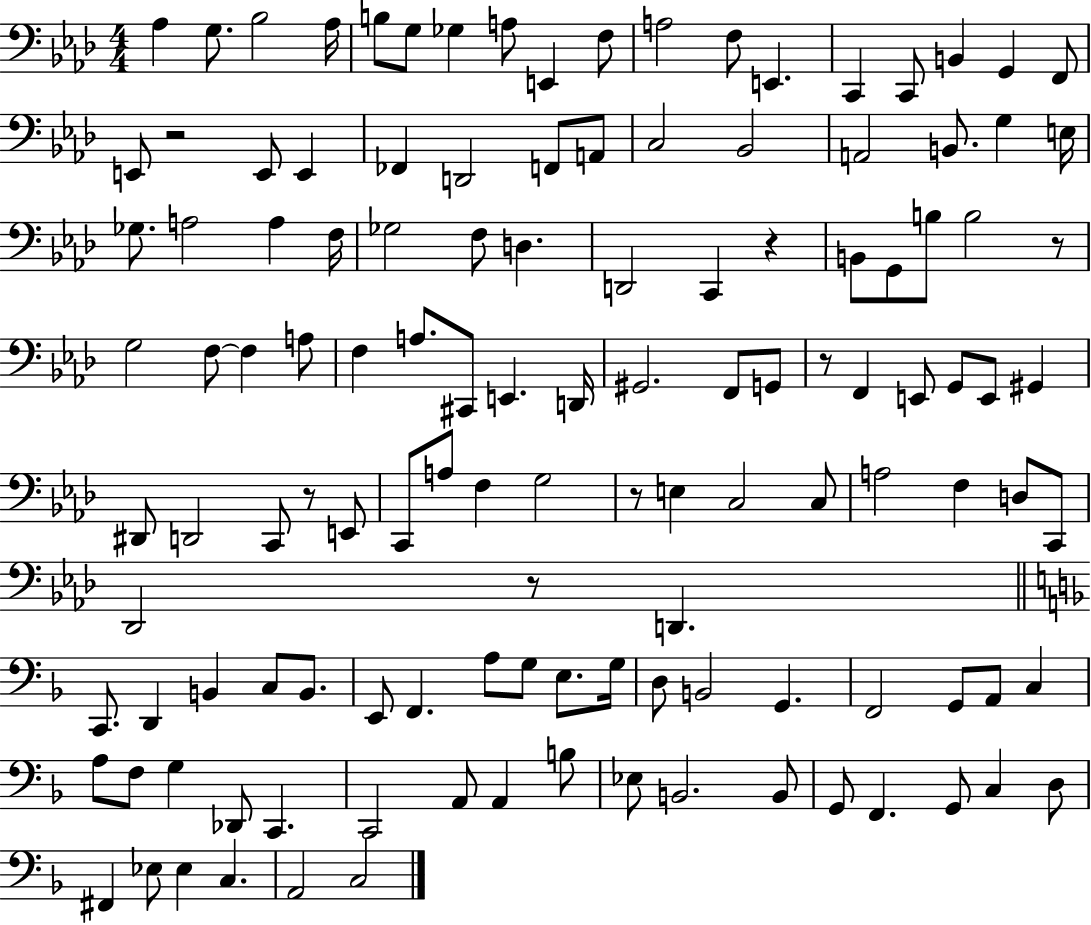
Ab3/q G3/e. Bb3/h Ab3/s B3/e G3/e Gb3/q A3/e E2/q F3/e A3/h F3/e E2/q. C2/q C2/e B2/q G2/q F2/e E2/e R/h E2/e E2/q Fb2/q D2/h F2/e A2/e C3/h Bb2/h A2/h B2/e. G3/q E3/s Gb3/e. A3/h A3/q F3/s Gb3/h F3/e D3/q. D2/h C2/q R/q B2/e G2/e B3/e B3/h R/e G3/h F3/e F3/q A3/e F3/q A3/e. C#2/e E2/q. D2/s G#2/h. F2/e G2/e R/e F2/q E2/e G2/e E2/e G#2/q D#2/e D2/h C2/e R/e E2/e C2/e A3/e F3/q G3/h R/e E3/q C3/h C3/e A3/h F3/q D3/e C2/e Db2/h R/e D2/q. C2/e. D2/q B2/q C3/e B2/e. E2/e F2/q. A3/e G3/e E3/e. G3/s D3/e B2/h G2/q. F2/h G2/e A2/e C3/q A3/e F3/e G3/q Db2/e C2/q. C2/h A2/e A2/q B3/e Eb3/e B2/h. B2/e G2/e F2/q. G2/e C3/q D3/e F#2/q Eb3/e Eb3/q C3/q. A2/h C3/h